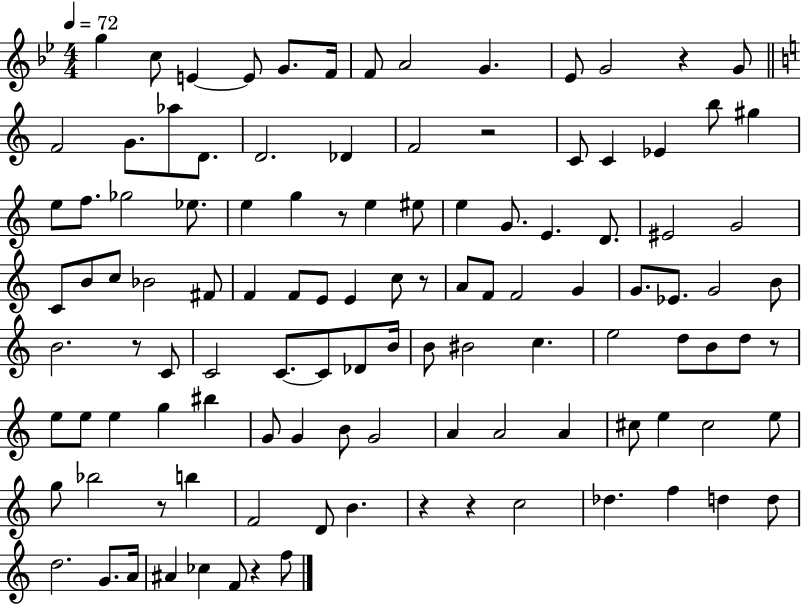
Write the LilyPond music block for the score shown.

{
  \clef treble
  \numericTimeSignature
  \time 4/4
  \key bes \major
  \tempo 4 = 72
  g''4 c''8 e'4~ e'8 g'8. f'16 | f'8 a'2 g'4. | ees'8 g'2 r4 g'8 | \bar "||" \break \key a \minor f'2 g'8. aes''8 d'8. | d'2. des'4 | f'2 r2 | c'8 c'4 ees'4 b''8 gis''4 | \break e''8 f''8. ges''2 ees''8. | e''4 g''4 r8 e''4 eis''8 | e''4 g'8. e'4. d'8. | eis'2 g'2 | \break c'8 b'8 c''8 bes'2 fis'8 | f'4 f'8 e'8 e'4 c''8 r8 | a'8 f'8 f'2 g'4 | g'8. ees'8. g'2 b'8 | \break b'2. r8 c'8 | c'2 c'8.~ c'8 des'8 b'16 | b'8 bis'2 c''4. | e''2 d''8 b'8 d''8 r8 | \break e''8 e''8 e''4 g''4 bis''4 | g'8 g'4 b'8 g'2 | a'4 a'2 a'4 | cis''8 e''4 cis''2 e''8 | \break g''8 bes''2 r8 b''4 | f'2 d'8 b'4. | r4 r4 c''2 | des''4. f''4 d''4 d''8 | \break d''2. g'8. a'16 | ais'4 ces''4 f'8 r4 f''8 | \bar "|."
}